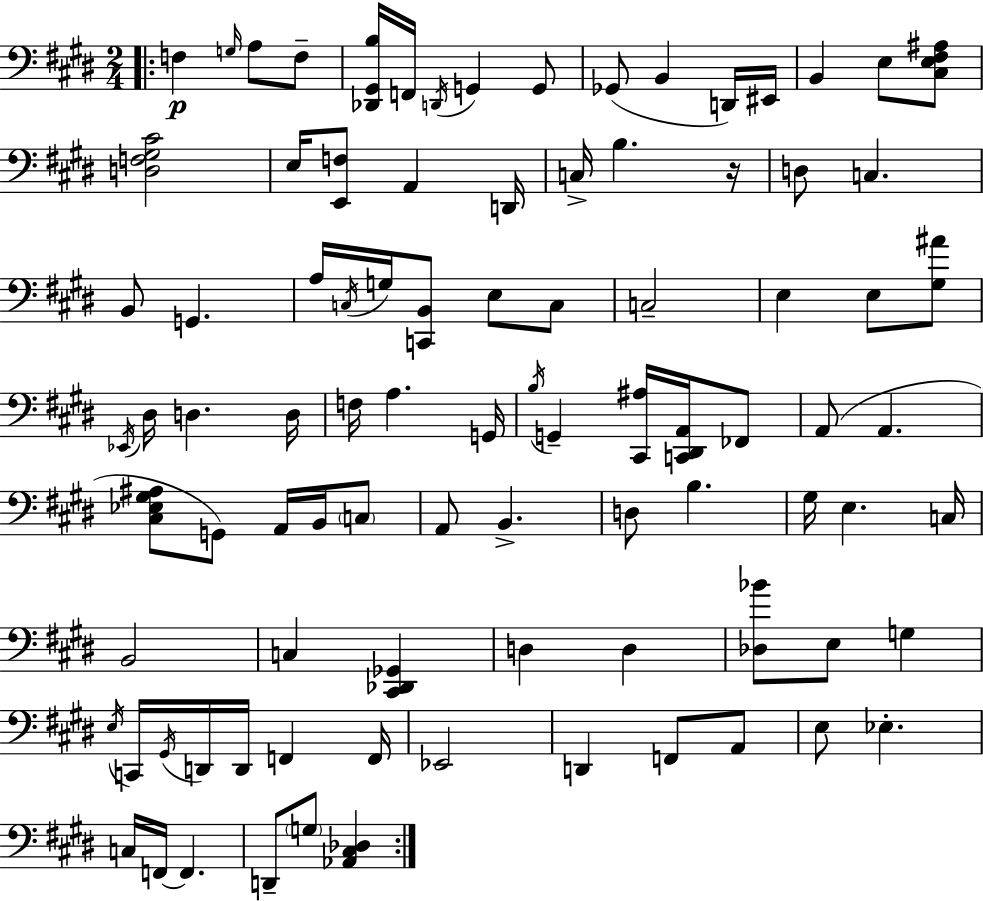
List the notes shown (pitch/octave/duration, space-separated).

F3/q {G3/s} A3/e F3/e [Db2,G#2,B3]/s F2/s {D2/s} G2/q G2/e Gb2/e B2/q D2/s E#2/s B2/q E3/e [C#3,E3,F#3,A#3]/e [D3,F3,G#3,C#4]/h E3/s [E2,F3]/e A2/q D2/s C3/s B3/q. R/s D3/e C3/q. B2/e G2/q. A3/s {C3/s} G3/s [C2,B2]/e E3/e C3/e C3/h E3/q E3/e [G#3,A#4]/e {Eb2/s} D#3/s D3/q. D3/s F3/s A3/q. G2/s {B3/s} G2/q [C#2,A#3]/s [C2,D#2,A2]/s Fb2/e A2/e A2/q. [C#3,Eb3,G#3,A#3]/e G2/e A2/s B2/s C3/e A2/e B2/q. D3/e B3/q. G#3/s E3/q. C3/s B2/h C3/q [C#2,Db2,Gb2]/q D3/q D3/q [Db3,Bb4]/e E3/e G3/q {E3/s} C2/s {G#2/s} D2/s D2/s F2/q F2/s Eb2/h D2/q F2/e A2/e E3/e Eb3/q. C3/s F2/s F2/q. D2/e G3/e [Ab2,C#3,Db3]/q